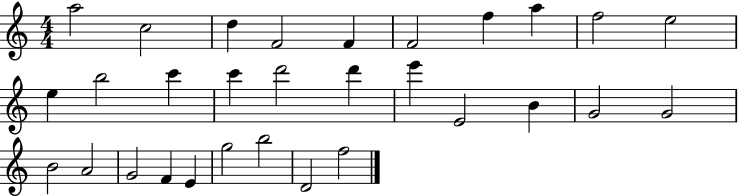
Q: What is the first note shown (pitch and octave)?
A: A5